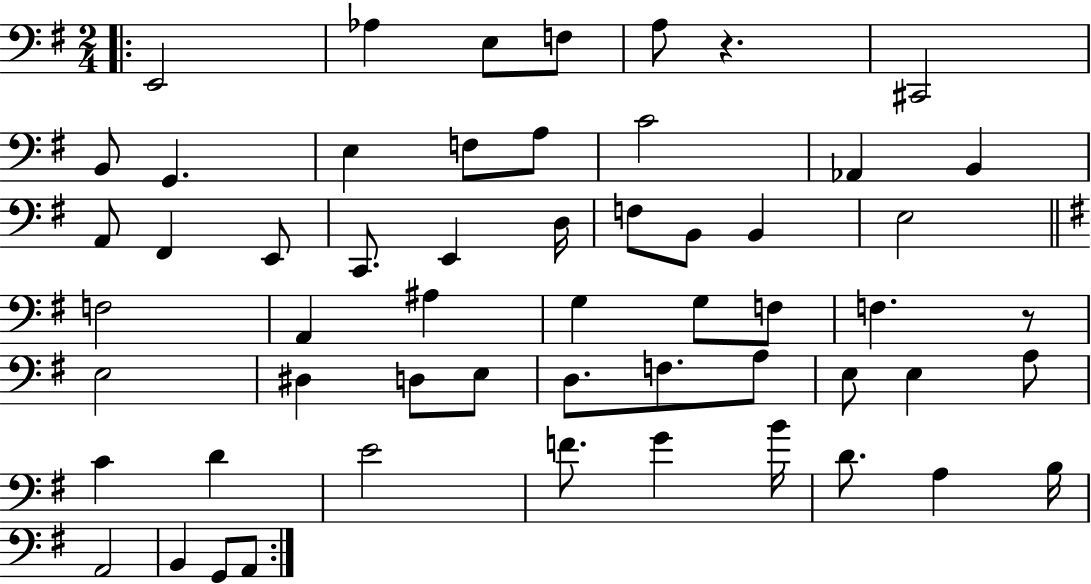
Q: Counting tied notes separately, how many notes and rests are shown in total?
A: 56